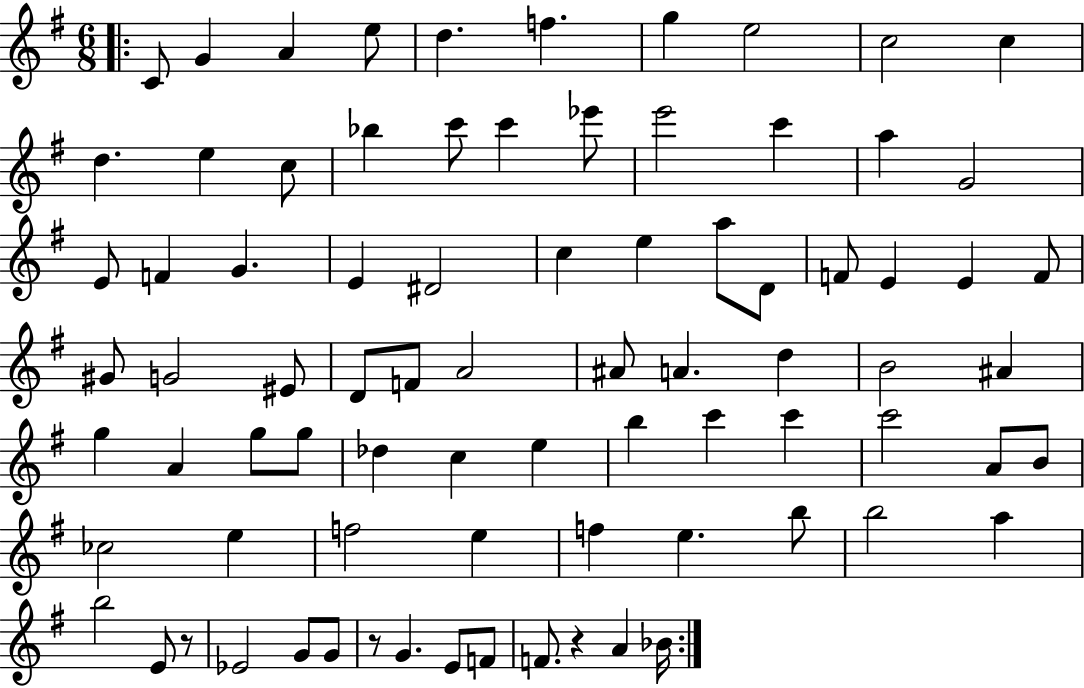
X:1
T:
M:6/8
L:1/8
K:G
|: C G2 A2 e | d3 =f3 | g2 e4 | c4 c2 |
d3 e2 c | _b2 c' c'2 _e' | e'4 c'2 | a2 G4 |
E =F2 G3 | E2 ^D4 | c2 e2 a D | =F E2 E2 =F |
^G =G4 ^E | D =F A4 | ^A =A3 d2 | B4 ^A2 |
g2 A2 g g | _d2 c2 e2 | b2 c'2 c'2 | c'4 A B |
_c4 e2 | =f4 e2 | =f2 e3 b | b4 a2 |
b4 E z | _E4 G G | z G3 E =F | =F3/2 z2 A2 _B/2 :|